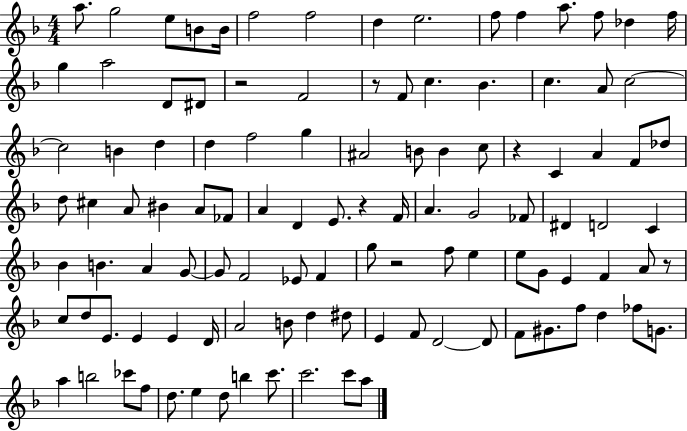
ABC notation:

X:1
T:
M:4/4
L:1/8
K:F
a3/2 g4 e =B =B/2 | f4 f4 | d2 e6 | f f2 a3/2 f _d2 f/2 |
g2 a4 D ^D | z4 F4 | z F c3 B3 | c3 A c4- |
c4 =B2 d2 | d2 f4 g2 | ^A4 =B =B2 c | z2 C2 A2 F _d |
d ^c2 A ^B2 A _F | A2 D2 E3/2 z2 F/2 | A3 G4 _F | ^D2 =D4 C2 |
B2 =B3 A2 G- | G F4 _E F2 | g z4 f e2 | e G E2 F2 A z |
c d E3/2 E2 E2 D/2 | A4 =B d2 ^d | E2 F D4- D | F ^G3/2 f d2 _f =G3/2 |
a2 =b4 _c' f | d3/2 e2 d =b2 c'3/2 | c'6 c' a |]